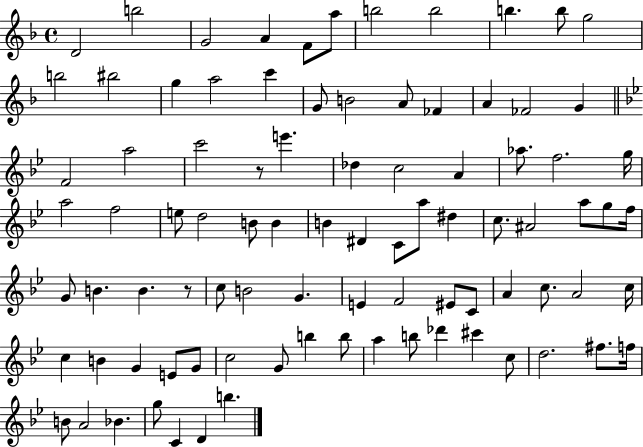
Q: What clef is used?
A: treble